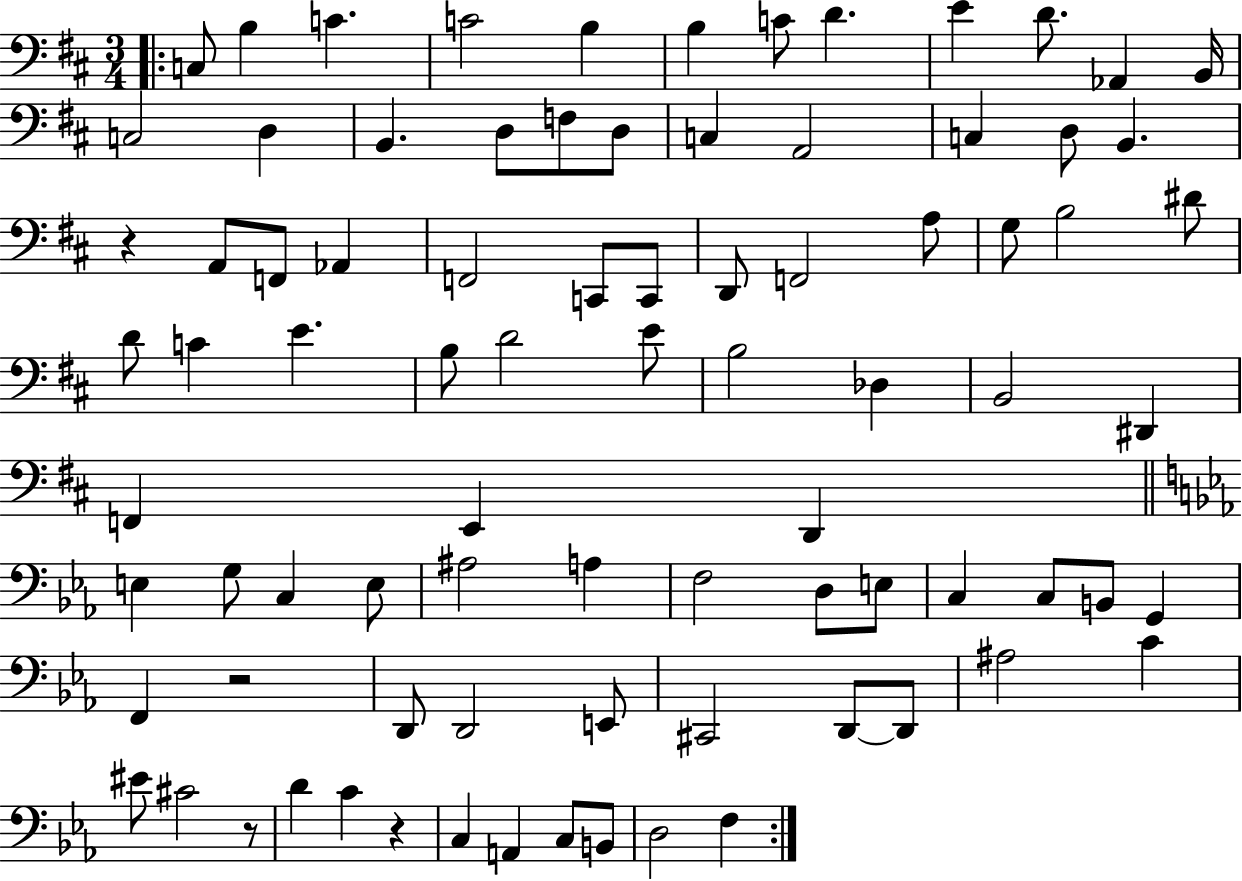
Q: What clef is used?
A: bass